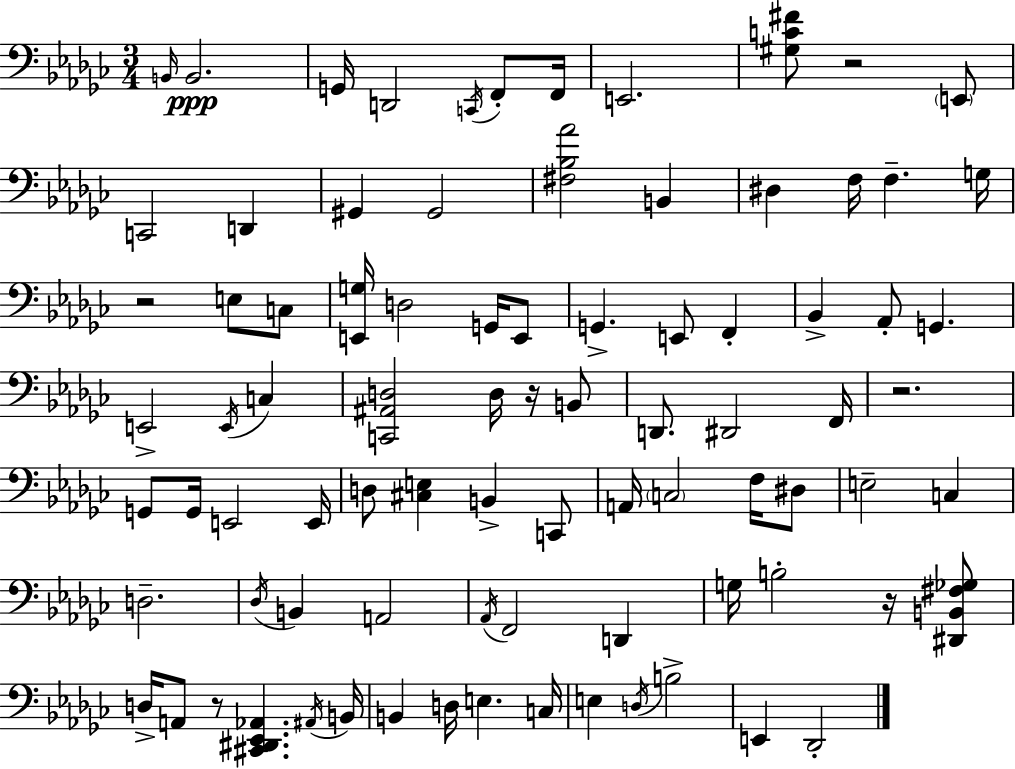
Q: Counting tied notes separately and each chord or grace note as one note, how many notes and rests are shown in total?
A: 85